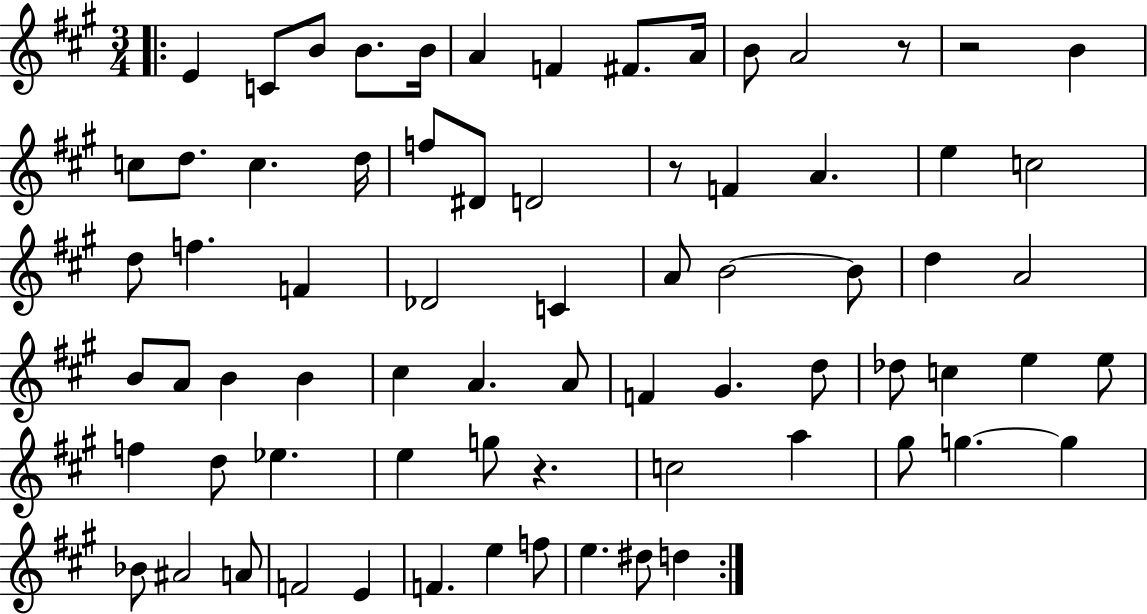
{
  \clef treble
  \numericTimeSignature
  \time 3/4
  \key a \major
  \repeat volta 2 { \bar ".|:" e'4 c'8 b'8 b'8. b'16 | a'4 f'4 fis'8. a'16 | b'8 a'2 r8 | r2 b'4 | \break c''8 d''8. c''4. d''16 | f''8 dis'8 d'2 | r8 f'4 a'4. | e''4 c''2 | \break d''8 f''4. f'4 | des'2 c'4 | a'8 b'2~ b'8 | d''4 a'2 | \break b'8 a'8 b'4 b'4 | cis''4 a'4. a'8 | f'4 gis'4. d''8 | des''8 c''4 e''4 e''8 | \break f''4 d''8 ees''4. | e''4 g''8 r4. | c''2 a''4 | gis''8 g''4.~ g''4 | \break bes'8 ais'2 a'8 | f'2 e'4 | f'4. e''4 f''8 | e''4. dis''8 d''4 | \break }
}